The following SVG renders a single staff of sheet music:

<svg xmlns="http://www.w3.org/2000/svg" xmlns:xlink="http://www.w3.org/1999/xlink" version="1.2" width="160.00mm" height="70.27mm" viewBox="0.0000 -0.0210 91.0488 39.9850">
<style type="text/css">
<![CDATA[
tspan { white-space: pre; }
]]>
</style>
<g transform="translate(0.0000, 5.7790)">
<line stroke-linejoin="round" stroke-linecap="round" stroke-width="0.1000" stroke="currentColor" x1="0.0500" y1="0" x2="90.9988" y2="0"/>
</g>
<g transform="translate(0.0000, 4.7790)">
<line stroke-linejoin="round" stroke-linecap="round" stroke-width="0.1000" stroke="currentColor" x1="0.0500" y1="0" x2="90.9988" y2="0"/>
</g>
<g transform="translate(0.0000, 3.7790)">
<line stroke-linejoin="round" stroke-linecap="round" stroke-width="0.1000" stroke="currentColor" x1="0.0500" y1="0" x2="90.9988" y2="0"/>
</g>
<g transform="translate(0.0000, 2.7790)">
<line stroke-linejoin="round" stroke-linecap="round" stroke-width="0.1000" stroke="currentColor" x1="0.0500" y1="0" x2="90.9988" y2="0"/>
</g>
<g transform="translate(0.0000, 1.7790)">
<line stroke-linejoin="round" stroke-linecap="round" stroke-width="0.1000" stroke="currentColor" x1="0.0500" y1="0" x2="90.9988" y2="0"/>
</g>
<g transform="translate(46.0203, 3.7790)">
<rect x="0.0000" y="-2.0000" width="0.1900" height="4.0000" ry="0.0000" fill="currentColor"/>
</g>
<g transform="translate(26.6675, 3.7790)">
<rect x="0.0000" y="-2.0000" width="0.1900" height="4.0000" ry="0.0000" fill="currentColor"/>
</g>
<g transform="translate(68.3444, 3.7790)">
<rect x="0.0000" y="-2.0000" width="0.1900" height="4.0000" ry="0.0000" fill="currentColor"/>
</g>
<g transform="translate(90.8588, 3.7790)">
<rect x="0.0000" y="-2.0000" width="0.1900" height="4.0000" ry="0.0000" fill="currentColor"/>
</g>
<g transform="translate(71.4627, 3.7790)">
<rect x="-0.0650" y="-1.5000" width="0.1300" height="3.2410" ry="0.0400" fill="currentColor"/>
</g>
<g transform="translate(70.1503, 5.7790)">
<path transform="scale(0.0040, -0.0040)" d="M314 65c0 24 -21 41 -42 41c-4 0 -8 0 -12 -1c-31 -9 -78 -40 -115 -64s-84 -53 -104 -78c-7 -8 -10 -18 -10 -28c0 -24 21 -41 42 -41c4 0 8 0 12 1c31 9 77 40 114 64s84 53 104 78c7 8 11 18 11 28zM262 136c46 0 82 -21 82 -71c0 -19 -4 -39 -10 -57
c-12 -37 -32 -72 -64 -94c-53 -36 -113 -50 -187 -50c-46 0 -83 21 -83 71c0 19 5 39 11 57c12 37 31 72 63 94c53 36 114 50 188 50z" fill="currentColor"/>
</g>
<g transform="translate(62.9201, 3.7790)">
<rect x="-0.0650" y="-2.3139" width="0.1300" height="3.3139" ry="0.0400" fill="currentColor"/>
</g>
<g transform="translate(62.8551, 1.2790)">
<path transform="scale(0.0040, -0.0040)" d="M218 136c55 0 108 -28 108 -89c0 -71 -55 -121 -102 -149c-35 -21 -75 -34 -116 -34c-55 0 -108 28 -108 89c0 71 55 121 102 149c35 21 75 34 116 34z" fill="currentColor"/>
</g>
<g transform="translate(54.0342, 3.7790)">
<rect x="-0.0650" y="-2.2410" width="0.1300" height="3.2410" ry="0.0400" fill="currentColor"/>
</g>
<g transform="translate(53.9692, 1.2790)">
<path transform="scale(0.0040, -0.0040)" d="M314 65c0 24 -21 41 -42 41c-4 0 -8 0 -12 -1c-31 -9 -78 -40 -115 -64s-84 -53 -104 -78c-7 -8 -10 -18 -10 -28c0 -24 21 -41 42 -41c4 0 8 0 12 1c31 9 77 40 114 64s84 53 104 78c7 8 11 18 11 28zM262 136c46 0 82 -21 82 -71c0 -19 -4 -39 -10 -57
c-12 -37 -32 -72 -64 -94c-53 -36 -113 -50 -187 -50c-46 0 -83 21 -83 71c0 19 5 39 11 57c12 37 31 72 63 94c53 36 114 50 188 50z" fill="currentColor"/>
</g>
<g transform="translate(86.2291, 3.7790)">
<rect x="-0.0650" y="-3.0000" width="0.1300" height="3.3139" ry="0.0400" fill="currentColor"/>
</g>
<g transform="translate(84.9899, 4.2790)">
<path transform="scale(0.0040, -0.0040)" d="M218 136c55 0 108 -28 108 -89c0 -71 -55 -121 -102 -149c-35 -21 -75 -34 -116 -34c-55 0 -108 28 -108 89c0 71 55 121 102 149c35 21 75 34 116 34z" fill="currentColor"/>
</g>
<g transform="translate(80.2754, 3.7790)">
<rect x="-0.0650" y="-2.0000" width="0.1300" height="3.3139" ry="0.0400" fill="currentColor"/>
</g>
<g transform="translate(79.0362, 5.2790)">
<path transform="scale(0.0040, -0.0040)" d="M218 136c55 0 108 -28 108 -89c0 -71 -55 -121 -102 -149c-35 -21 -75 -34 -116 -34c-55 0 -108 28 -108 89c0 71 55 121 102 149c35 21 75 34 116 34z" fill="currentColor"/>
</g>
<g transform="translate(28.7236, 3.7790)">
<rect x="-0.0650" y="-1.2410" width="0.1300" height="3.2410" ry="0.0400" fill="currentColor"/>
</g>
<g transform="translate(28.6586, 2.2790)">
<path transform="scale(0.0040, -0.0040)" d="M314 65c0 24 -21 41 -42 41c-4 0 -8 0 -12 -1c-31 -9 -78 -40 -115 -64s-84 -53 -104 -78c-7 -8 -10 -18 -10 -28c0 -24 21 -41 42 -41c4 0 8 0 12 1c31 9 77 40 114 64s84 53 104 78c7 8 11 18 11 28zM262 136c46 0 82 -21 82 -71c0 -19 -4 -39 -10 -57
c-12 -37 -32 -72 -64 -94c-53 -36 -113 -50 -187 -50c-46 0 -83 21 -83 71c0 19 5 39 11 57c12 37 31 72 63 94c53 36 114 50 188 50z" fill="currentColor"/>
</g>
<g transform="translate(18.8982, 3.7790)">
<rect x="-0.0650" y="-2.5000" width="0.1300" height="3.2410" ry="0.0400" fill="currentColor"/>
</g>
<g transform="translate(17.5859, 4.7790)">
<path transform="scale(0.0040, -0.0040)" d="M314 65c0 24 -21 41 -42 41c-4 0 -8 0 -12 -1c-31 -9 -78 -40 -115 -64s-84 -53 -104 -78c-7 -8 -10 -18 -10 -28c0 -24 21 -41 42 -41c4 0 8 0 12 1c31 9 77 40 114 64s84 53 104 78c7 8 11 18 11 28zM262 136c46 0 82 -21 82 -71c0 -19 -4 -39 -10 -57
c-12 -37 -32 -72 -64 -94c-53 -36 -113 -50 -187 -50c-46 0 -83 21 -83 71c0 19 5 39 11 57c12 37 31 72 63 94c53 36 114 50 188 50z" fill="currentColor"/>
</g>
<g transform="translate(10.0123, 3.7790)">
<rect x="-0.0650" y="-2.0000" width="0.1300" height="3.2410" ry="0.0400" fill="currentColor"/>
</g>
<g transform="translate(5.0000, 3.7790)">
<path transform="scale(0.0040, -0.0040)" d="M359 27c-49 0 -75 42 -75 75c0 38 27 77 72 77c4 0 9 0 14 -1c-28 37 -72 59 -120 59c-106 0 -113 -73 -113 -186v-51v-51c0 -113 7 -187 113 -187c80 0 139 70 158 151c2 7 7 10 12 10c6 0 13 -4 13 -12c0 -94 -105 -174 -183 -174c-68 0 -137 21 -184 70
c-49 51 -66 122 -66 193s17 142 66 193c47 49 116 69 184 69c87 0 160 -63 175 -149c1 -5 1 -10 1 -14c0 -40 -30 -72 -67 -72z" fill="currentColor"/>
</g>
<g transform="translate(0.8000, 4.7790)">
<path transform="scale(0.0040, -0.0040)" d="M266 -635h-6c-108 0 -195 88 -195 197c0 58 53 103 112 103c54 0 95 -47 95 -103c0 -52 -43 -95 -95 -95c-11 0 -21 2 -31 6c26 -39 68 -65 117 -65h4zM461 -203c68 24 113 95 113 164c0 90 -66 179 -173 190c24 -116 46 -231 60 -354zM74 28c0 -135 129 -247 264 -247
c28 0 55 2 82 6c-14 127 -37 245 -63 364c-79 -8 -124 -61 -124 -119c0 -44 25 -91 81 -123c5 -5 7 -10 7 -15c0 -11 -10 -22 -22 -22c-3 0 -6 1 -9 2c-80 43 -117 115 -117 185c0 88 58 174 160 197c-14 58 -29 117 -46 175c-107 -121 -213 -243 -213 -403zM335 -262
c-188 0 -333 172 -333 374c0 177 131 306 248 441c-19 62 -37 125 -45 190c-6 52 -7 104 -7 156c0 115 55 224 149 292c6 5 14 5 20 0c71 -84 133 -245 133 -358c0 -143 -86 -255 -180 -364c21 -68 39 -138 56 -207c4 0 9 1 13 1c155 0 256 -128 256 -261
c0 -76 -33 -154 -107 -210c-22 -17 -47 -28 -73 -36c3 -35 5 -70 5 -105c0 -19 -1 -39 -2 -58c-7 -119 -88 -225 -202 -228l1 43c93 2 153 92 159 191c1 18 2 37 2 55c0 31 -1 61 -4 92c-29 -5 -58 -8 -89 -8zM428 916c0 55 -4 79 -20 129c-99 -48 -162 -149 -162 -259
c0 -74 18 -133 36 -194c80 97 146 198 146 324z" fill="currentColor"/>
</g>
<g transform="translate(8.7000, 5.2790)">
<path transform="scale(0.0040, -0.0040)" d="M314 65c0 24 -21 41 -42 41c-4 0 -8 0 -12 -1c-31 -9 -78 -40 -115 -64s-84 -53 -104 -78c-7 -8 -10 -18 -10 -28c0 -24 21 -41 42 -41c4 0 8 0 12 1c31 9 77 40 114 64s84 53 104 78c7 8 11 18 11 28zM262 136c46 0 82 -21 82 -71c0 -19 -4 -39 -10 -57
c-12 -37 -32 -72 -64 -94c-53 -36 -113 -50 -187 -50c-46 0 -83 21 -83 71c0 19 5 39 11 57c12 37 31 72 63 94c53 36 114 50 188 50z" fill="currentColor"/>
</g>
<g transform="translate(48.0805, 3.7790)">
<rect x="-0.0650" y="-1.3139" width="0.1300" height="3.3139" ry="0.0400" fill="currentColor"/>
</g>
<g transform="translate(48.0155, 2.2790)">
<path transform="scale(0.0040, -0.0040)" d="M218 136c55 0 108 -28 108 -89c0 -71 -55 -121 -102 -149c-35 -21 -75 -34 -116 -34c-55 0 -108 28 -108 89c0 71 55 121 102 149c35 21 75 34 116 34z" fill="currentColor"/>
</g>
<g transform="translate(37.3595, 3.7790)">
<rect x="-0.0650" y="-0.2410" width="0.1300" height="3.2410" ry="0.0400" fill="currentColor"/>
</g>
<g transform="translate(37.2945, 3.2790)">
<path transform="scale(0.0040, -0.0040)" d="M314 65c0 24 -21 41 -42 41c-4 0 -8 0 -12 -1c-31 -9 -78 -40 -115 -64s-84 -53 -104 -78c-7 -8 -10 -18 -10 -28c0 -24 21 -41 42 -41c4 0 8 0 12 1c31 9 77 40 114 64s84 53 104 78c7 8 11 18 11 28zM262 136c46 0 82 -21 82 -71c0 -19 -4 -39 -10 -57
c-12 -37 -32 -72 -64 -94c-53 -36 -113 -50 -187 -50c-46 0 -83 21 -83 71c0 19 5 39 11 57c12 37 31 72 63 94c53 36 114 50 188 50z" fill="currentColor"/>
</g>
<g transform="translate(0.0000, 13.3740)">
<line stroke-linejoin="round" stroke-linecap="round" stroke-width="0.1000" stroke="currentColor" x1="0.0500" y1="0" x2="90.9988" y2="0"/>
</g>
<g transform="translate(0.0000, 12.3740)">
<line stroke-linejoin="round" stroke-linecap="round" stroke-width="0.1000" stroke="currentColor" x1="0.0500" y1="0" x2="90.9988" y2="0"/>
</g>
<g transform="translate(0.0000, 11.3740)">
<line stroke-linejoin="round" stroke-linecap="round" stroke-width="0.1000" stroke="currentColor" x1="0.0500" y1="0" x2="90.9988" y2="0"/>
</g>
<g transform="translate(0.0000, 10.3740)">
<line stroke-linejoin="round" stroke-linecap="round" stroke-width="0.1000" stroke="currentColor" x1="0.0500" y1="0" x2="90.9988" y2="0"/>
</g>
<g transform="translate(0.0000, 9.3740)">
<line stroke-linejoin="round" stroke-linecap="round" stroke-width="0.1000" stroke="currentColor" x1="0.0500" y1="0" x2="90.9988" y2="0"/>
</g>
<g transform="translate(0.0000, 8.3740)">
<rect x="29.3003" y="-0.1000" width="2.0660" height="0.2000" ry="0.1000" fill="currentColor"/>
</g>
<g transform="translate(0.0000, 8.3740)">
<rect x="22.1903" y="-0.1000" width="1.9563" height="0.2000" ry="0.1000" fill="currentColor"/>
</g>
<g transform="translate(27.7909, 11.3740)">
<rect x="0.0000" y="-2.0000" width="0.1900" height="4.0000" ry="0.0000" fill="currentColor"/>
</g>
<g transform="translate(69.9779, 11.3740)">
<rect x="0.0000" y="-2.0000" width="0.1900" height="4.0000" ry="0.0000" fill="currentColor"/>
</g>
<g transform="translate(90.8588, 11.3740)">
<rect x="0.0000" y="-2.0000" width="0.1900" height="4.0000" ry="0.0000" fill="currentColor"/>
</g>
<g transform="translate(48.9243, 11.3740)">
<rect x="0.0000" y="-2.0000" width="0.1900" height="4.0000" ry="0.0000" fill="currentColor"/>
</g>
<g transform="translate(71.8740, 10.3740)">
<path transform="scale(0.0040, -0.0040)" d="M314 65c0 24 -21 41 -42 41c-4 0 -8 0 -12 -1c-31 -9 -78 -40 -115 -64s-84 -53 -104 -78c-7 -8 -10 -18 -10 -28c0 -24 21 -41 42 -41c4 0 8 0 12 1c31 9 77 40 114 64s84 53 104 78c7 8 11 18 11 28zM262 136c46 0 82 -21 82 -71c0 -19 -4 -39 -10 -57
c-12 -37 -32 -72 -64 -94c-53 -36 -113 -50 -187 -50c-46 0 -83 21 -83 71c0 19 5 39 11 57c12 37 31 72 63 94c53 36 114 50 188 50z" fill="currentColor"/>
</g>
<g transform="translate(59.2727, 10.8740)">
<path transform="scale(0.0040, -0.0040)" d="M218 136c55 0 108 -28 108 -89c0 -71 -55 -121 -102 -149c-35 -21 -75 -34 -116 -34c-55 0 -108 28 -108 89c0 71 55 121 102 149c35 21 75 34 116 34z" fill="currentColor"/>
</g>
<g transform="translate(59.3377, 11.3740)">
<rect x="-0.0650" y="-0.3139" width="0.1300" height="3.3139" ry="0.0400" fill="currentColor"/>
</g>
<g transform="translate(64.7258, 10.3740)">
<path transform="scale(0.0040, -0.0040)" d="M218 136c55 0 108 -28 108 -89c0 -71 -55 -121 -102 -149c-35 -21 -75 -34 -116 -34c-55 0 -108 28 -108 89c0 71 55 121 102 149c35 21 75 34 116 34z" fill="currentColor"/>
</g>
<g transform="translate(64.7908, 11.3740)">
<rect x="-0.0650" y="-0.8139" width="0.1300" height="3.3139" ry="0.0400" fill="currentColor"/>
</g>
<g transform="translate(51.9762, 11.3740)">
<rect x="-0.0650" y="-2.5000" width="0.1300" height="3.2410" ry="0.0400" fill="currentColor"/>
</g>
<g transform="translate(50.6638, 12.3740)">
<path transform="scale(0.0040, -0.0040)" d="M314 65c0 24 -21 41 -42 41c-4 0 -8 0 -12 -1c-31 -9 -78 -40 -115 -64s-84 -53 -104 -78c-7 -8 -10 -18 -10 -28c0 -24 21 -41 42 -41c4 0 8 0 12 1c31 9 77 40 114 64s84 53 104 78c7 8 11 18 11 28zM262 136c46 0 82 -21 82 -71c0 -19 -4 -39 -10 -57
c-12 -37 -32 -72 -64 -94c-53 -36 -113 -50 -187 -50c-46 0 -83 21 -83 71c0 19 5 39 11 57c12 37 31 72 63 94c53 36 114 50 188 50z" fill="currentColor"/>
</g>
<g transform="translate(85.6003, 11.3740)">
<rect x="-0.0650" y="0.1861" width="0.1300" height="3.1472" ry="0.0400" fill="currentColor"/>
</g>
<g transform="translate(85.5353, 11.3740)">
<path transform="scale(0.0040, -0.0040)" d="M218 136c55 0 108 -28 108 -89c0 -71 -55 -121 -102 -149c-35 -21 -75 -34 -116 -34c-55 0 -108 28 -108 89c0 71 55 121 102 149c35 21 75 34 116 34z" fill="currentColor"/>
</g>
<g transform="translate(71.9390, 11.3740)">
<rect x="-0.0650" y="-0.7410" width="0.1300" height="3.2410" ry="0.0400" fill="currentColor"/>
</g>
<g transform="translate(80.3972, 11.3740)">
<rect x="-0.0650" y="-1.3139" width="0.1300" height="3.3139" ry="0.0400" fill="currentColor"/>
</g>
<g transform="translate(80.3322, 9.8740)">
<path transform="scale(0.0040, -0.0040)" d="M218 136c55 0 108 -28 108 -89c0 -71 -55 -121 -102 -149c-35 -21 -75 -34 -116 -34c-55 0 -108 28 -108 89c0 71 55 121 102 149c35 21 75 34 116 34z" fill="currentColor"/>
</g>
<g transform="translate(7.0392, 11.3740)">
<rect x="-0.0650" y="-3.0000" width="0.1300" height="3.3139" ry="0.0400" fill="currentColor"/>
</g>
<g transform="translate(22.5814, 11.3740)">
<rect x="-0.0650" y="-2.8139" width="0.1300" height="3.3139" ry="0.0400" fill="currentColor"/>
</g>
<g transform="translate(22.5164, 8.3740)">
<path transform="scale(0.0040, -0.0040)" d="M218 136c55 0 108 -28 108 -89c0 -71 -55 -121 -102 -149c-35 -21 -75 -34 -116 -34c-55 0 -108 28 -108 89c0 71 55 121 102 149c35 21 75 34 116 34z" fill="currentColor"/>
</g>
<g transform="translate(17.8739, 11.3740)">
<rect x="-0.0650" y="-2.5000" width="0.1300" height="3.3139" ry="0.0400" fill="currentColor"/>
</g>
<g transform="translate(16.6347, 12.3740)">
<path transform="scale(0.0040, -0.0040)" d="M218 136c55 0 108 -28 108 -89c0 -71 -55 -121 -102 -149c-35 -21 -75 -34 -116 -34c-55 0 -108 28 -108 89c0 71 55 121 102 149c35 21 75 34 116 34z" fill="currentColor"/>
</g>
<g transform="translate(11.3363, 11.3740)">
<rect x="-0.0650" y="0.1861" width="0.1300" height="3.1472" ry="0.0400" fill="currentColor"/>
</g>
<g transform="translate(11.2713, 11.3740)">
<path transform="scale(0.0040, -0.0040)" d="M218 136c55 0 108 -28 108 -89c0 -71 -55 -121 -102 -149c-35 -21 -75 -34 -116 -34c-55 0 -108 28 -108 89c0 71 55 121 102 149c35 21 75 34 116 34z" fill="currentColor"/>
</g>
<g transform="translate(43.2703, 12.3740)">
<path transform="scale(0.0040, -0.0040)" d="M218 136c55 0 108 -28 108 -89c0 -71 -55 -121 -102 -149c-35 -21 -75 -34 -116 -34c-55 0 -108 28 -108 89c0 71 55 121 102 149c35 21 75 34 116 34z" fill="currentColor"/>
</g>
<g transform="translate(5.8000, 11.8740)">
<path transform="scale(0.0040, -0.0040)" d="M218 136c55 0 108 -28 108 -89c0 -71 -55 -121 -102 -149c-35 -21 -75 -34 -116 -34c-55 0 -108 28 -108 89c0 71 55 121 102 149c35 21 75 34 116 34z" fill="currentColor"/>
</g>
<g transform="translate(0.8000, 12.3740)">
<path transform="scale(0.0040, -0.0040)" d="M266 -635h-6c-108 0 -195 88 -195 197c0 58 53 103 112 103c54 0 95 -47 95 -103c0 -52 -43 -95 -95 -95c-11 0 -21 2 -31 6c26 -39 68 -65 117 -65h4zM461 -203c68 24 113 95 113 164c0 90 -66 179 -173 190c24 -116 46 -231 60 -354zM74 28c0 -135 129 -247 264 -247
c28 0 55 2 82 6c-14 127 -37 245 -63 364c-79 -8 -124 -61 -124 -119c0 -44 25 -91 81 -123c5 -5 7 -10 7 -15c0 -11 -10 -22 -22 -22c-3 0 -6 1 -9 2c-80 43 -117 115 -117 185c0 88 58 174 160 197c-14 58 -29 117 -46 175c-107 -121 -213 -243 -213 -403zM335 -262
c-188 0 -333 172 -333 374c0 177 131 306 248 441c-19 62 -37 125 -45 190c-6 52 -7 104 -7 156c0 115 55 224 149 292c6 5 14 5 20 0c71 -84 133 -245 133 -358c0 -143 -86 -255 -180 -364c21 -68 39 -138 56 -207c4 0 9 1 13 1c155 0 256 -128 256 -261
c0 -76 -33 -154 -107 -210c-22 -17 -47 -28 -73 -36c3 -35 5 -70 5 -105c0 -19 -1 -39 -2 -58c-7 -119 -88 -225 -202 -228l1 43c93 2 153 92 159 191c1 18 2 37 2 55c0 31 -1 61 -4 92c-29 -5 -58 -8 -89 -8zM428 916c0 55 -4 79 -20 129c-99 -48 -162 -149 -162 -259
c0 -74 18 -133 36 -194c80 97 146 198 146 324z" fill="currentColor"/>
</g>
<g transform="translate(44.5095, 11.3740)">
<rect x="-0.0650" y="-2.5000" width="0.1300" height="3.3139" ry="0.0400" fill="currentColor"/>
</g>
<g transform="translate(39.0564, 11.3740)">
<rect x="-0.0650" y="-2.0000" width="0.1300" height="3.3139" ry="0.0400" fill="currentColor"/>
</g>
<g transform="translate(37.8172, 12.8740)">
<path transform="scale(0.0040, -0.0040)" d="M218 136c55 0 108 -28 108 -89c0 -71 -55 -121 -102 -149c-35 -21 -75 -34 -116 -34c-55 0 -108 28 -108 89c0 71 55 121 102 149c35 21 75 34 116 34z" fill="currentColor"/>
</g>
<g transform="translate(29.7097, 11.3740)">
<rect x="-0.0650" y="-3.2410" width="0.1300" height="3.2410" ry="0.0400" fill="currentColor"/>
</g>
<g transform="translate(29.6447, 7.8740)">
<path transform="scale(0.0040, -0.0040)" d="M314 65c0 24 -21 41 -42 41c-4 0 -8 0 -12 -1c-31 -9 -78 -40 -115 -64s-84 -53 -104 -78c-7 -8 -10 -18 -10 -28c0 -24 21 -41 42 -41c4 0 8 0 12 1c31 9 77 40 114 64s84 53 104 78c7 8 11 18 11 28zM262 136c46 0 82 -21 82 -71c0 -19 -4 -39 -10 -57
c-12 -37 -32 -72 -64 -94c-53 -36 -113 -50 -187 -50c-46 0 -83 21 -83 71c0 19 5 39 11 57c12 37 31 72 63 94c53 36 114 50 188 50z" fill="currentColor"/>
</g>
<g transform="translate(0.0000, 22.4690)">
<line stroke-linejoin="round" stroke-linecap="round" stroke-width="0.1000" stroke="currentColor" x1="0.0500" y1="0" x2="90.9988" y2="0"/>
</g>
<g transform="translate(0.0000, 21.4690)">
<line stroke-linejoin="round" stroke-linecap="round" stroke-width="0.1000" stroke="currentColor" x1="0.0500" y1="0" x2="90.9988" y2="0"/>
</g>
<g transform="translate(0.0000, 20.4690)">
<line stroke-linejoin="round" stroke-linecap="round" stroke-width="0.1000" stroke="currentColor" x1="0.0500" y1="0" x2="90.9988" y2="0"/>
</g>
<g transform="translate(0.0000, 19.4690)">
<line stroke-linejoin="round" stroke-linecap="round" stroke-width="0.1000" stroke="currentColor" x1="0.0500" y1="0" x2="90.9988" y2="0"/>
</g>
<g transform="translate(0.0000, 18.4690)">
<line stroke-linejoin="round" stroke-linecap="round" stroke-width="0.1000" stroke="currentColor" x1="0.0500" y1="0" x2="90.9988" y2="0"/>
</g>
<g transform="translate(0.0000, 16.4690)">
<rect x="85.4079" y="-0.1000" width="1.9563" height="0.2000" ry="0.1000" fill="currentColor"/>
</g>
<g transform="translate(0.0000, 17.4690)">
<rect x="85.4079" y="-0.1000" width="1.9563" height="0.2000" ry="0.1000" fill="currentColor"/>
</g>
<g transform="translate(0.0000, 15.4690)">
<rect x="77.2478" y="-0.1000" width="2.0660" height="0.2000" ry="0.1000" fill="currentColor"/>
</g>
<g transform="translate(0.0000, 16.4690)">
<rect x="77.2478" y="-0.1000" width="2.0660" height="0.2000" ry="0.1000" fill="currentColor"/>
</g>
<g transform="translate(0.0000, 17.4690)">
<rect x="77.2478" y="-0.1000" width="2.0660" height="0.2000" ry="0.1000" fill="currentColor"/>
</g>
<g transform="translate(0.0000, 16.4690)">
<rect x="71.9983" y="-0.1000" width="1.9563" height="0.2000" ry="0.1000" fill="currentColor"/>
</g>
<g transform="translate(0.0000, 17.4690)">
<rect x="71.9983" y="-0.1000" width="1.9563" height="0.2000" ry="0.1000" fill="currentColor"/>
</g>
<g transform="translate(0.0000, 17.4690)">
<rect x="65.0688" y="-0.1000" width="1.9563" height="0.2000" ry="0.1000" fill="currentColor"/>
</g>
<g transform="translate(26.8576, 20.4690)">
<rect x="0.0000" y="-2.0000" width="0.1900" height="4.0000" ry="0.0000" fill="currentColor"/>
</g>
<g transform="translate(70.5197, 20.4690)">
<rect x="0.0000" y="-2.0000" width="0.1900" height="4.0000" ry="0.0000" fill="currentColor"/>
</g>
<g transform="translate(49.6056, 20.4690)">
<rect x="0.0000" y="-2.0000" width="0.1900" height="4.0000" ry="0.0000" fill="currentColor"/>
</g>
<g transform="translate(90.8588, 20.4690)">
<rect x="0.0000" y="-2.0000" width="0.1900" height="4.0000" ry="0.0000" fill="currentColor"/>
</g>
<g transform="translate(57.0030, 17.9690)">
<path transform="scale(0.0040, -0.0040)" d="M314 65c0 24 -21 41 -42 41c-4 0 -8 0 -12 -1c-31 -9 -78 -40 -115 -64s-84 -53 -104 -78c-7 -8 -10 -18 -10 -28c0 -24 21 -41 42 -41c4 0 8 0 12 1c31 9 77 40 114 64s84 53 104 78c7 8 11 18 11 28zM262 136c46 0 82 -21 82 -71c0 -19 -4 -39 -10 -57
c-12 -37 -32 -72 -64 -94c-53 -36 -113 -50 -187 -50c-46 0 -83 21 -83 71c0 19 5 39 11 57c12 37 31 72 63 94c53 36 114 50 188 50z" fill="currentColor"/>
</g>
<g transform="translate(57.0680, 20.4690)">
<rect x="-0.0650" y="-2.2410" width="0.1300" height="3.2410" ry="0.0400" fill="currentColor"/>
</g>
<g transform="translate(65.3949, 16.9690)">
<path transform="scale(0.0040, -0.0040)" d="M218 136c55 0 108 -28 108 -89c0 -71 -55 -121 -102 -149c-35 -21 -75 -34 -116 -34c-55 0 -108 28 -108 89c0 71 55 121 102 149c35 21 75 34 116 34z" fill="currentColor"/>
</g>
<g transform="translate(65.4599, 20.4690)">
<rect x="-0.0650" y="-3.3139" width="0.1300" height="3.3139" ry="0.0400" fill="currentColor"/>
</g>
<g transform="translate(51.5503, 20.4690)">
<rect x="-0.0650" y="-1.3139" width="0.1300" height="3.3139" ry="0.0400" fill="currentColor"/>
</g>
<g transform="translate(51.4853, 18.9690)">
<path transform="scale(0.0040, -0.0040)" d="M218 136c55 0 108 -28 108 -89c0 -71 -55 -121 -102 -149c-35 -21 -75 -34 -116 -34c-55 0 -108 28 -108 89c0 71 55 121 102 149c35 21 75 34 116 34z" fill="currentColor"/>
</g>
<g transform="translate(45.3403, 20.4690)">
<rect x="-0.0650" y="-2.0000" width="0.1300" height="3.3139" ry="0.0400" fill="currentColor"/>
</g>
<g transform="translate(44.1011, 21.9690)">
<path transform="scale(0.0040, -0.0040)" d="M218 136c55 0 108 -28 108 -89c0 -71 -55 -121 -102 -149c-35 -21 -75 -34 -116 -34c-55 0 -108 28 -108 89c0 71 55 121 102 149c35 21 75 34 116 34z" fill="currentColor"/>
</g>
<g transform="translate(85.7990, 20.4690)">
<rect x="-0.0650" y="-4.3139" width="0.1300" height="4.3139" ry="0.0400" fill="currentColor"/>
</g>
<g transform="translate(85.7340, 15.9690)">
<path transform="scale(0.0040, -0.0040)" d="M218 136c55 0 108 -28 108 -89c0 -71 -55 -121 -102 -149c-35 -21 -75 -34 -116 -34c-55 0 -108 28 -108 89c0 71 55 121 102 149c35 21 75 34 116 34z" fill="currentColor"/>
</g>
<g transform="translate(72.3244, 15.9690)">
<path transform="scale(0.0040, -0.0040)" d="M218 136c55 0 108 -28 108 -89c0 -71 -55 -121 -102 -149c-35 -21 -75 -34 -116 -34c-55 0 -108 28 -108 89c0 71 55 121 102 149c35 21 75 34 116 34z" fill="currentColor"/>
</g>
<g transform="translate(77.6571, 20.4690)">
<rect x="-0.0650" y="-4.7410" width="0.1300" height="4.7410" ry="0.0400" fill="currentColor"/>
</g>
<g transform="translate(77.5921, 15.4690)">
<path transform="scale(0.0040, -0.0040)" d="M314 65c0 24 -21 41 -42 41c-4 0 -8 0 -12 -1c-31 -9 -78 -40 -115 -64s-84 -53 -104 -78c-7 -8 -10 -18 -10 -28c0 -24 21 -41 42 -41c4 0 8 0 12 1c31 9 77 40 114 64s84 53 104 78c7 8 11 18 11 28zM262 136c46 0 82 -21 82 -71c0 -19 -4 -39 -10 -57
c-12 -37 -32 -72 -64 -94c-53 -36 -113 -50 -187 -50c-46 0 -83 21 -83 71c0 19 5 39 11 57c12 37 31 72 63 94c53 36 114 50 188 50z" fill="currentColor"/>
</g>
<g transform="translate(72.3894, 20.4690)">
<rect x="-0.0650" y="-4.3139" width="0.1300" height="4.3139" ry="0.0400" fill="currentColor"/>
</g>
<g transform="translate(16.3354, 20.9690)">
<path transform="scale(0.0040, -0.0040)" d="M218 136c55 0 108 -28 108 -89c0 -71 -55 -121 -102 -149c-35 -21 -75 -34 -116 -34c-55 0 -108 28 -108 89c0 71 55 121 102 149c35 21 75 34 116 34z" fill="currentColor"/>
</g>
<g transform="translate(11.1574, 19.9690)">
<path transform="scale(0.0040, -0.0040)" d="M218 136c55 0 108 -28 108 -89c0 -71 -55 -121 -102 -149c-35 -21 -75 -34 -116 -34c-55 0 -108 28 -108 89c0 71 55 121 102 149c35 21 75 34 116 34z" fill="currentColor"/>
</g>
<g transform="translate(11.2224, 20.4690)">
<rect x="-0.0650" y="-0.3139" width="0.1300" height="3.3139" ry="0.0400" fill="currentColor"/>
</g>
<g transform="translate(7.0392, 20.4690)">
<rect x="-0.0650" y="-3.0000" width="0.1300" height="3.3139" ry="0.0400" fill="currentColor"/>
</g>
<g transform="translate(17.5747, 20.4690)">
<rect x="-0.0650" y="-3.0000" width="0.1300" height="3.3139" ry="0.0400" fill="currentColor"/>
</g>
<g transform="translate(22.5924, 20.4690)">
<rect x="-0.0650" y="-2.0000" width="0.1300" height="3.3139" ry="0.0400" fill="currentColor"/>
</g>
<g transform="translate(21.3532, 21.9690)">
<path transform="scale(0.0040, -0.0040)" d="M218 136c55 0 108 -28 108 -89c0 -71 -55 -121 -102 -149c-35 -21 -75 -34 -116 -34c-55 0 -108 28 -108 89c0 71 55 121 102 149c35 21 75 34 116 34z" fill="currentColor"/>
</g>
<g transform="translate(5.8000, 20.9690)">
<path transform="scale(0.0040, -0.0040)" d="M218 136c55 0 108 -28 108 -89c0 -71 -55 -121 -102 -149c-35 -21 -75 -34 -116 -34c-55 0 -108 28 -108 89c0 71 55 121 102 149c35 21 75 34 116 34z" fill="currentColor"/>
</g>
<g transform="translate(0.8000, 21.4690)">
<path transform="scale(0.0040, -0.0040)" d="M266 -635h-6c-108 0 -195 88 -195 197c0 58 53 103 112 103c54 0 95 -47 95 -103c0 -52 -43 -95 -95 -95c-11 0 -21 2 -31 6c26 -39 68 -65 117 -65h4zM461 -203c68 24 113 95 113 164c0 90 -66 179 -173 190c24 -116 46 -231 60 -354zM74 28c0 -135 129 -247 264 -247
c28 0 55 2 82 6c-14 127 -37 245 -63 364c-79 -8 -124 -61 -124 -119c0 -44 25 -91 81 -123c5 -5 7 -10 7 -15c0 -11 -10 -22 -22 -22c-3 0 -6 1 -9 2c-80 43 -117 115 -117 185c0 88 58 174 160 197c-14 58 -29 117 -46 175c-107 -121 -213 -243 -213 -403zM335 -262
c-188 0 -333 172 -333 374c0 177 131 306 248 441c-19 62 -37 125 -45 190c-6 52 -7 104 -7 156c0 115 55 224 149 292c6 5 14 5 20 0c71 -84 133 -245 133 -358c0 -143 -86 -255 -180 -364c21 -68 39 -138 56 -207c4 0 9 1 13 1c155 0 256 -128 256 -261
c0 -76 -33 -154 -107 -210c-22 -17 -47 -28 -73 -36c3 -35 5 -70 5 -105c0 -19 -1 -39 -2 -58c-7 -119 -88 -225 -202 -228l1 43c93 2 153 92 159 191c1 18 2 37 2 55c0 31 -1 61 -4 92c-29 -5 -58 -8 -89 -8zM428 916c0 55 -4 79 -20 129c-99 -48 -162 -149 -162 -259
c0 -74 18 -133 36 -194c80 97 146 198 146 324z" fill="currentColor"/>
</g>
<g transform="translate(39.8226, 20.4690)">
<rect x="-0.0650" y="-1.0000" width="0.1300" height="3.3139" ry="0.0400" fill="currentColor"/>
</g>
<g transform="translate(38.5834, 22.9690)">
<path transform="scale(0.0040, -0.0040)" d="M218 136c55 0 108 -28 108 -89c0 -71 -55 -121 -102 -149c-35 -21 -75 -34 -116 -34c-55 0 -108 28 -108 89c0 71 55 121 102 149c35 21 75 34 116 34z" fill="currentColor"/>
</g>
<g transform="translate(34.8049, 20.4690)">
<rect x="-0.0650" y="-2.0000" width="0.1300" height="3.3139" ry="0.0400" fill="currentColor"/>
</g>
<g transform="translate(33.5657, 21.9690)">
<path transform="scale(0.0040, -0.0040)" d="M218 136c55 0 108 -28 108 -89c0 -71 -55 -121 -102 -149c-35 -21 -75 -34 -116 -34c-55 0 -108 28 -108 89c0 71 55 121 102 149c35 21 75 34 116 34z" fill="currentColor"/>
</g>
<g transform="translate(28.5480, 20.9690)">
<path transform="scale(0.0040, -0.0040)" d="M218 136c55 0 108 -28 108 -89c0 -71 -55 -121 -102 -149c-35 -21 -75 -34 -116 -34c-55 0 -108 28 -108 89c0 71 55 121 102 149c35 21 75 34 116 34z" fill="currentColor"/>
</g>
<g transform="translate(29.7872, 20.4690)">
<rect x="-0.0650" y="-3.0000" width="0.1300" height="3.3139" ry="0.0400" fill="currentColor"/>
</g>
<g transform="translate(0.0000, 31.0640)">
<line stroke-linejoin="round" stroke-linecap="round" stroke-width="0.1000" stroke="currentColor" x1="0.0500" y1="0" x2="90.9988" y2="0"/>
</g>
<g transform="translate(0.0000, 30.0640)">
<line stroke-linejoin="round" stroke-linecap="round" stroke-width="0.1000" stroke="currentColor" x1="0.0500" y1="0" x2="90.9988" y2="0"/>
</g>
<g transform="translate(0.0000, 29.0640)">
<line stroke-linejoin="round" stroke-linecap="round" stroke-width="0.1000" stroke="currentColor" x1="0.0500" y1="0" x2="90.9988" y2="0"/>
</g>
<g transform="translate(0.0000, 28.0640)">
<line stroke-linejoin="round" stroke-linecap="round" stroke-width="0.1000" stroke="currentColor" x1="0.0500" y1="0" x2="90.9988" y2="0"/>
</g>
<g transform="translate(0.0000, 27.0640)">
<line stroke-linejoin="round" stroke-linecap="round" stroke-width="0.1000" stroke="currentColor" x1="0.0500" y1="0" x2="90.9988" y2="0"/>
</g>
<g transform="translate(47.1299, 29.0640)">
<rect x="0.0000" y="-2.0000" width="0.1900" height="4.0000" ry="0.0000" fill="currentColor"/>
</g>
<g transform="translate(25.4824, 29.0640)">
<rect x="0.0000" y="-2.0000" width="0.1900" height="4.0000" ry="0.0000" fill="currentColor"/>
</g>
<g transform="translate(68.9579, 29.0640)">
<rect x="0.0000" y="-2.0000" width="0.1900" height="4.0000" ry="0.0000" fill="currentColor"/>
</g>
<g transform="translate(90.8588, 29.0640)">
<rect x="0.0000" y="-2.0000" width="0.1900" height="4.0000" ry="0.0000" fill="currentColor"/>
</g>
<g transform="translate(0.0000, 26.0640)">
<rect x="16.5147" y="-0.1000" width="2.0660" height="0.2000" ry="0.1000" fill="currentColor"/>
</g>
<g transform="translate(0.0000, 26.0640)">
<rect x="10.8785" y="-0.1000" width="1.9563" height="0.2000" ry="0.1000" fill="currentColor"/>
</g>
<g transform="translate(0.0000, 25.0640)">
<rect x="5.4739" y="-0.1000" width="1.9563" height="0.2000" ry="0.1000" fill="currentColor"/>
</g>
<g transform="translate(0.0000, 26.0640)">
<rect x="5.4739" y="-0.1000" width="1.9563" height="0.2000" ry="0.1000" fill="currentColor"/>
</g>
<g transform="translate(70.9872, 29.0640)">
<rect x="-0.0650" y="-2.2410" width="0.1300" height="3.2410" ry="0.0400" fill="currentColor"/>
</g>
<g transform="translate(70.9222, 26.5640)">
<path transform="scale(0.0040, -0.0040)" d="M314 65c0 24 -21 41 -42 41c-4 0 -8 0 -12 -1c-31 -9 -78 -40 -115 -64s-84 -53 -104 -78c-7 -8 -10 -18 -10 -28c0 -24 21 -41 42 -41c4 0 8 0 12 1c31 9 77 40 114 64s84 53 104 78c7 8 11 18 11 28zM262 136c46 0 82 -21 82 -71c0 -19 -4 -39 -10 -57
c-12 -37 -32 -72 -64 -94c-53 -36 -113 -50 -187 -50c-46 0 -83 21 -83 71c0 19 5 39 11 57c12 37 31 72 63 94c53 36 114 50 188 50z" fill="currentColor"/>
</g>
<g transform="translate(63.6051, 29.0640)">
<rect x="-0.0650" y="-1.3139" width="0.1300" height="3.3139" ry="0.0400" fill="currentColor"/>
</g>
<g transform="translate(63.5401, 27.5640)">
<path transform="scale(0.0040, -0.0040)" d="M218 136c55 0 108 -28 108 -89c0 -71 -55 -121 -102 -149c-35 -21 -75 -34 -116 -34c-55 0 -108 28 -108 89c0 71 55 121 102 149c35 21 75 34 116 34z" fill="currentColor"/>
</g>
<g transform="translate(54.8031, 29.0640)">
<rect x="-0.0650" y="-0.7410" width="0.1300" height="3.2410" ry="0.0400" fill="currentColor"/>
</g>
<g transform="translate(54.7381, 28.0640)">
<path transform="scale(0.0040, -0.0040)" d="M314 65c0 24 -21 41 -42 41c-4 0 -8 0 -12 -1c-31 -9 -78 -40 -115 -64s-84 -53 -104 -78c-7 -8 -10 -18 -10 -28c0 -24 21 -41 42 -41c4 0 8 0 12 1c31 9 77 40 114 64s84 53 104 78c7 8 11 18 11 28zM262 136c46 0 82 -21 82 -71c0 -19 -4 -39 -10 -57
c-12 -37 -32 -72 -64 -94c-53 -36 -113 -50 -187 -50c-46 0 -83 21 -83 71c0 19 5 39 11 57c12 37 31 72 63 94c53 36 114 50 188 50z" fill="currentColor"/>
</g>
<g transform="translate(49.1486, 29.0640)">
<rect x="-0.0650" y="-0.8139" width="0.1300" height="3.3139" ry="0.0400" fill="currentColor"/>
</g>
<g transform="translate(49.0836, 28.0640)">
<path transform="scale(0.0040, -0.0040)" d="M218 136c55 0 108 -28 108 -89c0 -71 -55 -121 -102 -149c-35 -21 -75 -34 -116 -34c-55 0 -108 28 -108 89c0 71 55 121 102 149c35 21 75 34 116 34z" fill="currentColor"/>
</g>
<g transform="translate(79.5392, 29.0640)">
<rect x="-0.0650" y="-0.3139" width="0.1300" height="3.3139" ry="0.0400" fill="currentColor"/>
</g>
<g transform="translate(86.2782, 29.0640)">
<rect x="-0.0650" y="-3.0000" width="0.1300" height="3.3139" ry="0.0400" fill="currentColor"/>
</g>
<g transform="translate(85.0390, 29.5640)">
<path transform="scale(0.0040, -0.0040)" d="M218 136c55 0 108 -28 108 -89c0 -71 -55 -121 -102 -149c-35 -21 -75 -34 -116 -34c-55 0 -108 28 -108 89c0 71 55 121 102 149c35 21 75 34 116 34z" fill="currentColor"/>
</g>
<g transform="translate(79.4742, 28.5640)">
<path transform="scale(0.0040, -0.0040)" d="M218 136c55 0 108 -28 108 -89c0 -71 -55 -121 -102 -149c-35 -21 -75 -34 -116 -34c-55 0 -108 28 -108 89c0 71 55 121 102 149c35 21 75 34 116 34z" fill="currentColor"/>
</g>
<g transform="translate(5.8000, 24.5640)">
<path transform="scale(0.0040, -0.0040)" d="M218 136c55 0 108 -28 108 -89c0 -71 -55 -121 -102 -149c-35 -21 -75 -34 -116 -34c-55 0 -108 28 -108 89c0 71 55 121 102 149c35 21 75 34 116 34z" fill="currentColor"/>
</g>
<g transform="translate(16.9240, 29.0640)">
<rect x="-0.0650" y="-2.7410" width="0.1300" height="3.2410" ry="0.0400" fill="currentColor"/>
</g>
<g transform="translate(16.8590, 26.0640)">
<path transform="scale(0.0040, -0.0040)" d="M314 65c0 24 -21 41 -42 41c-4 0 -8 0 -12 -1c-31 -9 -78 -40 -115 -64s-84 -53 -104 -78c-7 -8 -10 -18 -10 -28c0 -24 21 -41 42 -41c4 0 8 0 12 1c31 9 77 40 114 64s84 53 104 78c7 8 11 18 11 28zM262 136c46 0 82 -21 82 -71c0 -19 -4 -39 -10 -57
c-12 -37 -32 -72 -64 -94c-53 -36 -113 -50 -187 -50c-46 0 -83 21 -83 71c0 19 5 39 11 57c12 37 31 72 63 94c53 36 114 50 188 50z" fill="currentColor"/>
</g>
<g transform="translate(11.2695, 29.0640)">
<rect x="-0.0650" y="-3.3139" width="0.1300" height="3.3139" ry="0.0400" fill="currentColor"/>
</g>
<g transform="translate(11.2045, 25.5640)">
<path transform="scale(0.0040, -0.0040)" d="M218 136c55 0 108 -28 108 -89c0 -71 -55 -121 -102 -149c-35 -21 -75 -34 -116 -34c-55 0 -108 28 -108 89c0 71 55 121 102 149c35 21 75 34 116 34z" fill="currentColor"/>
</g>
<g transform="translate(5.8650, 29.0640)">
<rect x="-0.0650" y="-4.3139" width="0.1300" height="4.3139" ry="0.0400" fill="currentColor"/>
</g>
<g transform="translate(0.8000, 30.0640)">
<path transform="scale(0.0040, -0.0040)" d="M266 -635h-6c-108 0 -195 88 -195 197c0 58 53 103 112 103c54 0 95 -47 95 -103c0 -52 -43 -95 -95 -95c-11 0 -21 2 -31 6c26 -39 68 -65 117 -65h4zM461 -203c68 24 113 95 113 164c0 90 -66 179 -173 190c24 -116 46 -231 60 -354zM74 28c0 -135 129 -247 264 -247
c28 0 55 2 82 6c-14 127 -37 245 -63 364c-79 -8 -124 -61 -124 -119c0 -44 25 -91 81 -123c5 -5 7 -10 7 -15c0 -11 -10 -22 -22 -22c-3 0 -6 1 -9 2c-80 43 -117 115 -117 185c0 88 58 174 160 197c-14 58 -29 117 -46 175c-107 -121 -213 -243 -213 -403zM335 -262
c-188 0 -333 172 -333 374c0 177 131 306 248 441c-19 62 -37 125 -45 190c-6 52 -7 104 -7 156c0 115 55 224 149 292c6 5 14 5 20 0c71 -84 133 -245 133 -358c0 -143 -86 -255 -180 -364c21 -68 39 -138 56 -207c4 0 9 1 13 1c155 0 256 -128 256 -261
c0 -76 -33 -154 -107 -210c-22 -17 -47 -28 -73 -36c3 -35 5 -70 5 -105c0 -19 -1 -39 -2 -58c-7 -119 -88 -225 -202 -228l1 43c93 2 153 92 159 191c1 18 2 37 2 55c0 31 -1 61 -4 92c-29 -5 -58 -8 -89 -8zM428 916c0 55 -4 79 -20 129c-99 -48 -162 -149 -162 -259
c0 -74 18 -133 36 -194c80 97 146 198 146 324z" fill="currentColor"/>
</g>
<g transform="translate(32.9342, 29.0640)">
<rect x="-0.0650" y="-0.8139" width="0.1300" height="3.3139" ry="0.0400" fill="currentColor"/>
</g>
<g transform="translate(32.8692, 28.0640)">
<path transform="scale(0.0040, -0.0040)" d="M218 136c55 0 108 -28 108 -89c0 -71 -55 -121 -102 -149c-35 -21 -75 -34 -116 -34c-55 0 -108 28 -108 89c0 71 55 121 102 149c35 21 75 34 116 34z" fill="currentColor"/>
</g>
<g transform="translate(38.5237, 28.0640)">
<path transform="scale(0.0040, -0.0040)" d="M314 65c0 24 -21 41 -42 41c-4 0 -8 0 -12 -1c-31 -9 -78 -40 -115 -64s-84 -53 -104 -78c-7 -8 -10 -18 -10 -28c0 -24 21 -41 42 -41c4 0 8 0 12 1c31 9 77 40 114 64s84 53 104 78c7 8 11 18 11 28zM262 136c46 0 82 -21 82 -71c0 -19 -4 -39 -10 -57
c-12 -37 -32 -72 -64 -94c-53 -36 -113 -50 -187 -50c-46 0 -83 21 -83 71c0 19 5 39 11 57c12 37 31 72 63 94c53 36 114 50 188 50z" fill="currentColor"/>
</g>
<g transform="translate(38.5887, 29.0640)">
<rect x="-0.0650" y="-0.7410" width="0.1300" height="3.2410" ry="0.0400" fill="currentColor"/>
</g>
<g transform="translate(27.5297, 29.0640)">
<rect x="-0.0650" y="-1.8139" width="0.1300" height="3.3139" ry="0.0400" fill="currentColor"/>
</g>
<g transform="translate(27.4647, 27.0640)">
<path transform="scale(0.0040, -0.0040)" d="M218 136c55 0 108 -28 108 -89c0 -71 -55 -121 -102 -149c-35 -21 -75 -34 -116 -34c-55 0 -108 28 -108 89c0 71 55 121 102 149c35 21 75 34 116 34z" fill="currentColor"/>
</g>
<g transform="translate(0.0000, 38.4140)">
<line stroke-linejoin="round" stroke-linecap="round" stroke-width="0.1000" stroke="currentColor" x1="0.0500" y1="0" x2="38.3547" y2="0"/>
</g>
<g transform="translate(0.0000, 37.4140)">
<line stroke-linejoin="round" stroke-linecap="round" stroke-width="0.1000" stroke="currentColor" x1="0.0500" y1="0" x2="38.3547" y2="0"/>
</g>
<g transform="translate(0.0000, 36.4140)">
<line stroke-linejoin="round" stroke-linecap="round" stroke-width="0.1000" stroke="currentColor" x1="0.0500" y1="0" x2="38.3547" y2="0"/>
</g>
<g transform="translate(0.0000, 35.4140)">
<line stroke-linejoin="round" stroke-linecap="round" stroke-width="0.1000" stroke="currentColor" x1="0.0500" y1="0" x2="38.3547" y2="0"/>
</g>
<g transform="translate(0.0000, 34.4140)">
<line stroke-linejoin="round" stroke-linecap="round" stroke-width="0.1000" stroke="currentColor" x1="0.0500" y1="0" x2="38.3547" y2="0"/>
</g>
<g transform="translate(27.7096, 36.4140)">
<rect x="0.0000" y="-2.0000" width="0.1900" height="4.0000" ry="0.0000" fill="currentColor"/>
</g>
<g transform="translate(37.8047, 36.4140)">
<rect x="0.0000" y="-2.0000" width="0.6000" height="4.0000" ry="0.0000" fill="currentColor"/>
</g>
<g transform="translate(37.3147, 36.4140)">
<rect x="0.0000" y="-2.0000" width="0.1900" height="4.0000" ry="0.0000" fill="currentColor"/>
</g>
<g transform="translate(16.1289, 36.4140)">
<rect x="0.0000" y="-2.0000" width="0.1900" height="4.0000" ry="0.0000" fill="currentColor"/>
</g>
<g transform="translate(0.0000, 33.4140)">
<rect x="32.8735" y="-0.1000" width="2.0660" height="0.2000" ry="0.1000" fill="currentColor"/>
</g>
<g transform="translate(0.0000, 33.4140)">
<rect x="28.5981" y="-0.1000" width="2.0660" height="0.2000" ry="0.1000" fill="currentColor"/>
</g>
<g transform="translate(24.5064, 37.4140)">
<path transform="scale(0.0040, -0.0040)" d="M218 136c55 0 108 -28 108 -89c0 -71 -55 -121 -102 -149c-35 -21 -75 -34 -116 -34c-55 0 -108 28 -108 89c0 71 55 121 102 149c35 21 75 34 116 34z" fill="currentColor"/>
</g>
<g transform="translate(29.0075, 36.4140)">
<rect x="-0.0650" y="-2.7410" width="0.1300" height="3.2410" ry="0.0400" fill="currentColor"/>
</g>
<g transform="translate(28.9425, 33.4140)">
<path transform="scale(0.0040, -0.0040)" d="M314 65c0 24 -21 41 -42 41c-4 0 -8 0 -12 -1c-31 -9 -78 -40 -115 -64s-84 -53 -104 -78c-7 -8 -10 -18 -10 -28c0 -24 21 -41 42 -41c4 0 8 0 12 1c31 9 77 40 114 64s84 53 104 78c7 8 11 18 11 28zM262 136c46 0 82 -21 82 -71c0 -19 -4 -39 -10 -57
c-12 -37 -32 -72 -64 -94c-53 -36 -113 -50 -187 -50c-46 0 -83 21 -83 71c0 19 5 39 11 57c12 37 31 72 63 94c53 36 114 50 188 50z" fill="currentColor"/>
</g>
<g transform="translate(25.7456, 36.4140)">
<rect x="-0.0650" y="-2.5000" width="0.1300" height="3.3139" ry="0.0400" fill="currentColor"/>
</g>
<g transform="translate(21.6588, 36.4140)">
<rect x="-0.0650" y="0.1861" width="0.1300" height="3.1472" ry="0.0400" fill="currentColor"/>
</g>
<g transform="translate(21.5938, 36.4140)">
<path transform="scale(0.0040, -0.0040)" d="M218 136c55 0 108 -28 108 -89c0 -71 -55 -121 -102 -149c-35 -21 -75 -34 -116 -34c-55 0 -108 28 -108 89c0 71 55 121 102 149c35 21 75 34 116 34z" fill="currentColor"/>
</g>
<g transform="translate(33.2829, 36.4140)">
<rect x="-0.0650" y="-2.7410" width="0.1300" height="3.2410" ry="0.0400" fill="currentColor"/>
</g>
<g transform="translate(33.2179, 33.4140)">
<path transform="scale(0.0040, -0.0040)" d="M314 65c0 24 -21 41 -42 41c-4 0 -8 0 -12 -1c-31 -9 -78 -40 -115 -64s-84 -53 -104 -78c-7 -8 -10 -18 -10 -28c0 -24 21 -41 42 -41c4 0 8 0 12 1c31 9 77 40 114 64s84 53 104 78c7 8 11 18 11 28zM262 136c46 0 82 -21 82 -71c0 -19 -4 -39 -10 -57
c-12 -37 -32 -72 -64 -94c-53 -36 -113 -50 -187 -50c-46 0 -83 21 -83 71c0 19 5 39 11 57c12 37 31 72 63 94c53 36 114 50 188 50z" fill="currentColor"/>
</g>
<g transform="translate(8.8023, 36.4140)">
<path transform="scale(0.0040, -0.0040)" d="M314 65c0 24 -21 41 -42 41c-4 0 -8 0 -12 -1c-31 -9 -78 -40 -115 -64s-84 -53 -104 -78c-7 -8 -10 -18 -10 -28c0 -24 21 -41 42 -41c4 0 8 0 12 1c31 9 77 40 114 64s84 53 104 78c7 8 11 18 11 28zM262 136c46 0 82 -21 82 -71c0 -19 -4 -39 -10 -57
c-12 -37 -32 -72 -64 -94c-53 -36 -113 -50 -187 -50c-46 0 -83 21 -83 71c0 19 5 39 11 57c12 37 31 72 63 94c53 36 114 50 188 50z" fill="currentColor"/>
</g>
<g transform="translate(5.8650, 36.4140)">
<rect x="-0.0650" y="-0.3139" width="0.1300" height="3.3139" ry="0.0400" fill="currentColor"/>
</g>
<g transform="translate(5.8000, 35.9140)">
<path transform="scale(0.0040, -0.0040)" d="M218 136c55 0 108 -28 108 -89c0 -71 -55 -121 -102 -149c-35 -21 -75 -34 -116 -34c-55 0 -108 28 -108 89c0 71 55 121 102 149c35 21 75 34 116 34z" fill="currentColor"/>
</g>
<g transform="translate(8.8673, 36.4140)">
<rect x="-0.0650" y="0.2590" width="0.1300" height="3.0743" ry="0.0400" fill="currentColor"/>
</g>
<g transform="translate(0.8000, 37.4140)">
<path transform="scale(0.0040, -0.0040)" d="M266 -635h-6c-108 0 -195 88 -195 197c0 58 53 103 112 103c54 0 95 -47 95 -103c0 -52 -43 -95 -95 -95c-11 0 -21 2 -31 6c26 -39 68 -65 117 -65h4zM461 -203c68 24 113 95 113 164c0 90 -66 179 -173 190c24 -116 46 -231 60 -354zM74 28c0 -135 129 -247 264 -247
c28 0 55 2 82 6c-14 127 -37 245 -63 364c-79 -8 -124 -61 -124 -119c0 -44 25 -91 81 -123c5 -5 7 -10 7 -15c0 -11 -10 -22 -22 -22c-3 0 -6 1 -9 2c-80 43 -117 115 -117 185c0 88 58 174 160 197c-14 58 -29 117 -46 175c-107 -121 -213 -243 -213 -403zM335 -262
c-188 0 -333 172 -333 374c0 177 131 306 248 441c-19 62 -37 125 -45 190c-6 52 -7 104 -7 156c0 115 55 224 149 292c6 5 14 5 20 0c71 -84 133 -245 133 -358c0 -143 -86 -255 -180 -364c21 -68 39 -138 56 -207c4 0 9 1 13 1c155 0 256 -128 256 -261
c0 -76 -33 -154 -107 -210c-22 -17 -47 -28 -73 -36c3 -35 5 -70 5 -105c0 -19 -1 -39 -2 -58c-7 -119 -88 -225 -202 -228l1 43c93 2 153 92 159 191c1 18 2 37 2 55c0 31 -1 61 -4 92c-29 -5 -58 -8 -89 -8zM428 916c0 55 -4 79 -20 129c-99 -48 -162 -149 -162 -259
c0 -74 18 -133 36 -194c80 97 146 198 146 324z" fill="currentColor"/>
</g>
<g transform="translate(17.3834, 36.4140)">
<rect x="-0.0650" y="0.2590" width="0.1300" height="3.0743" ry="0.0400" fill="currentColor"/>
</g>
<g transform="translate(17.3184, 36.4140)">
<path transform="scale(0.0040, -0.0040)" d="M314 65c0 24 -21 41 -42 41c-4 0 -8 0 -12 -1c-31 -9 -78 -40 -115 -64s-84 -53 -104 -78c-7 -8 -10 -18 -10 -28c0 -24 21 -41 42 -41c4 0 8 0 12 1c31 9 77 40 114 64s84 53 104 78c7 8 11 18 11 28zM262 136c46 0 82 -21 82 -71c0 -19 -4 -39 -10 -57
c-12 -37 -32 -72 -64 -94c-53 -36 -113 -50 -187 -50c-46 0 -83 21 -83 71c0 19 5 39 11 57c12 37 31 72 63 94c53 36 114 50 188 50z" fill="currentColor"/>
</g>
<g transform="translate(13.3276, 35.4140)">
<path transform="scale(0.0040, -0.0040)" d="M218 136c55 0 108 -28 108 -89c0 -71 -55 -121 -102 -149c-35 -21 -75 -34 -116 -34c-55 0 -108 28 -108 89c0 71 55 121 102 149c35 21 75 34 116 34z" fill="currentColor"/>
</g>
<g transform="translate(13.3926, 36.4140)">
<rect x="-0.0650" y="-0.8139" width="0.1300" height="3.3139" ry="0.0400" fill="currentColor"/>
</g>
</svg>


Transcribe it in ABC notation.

X:1
T:
M:C
L:1/8
K:C
F4 G4 | e4 c4 | e2 g4 g2 | E4 F2 A2 |
A2 B2 G2 a2 | b4 F2 G2 | G4 c2 d2 | d4 e2 B2 |
A2 c2 A2 F2 | A2 F2 D2 F2 | e2 g4 b2 | d'2 e'4 d'2 |
d'2 b2 a4 | f2 d2 d4 | d2 d4 e2 | g4 c2 A2 |
c2 B4 d2 | B4 B2 G2 | a4 a4 |]